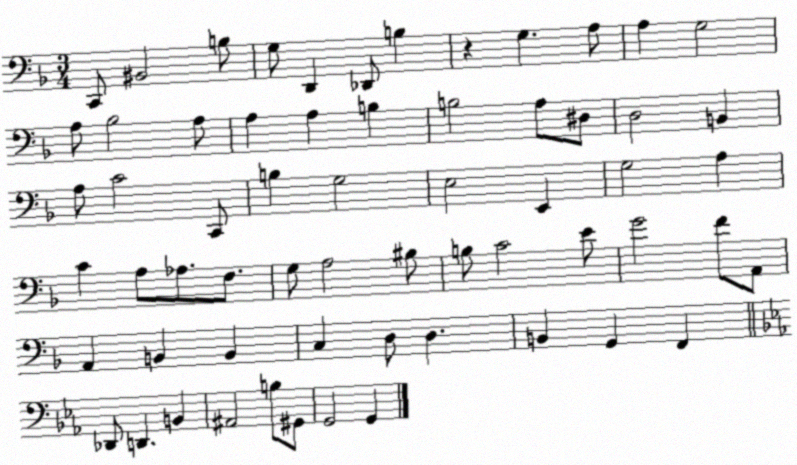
X:1
T:
M:3/4
L:1/8
K:F clef=bass
C,, ^B,,4 =B, | G, D,,2 _D,, =B,2 | z2 G,3 A, | A,2 G,4 |
A, B,4 A, | A,2 A,2 =B,2 | =B,4 A, ^D, | D,4 =B,,2 |
A, C4 C,, | =B,2 G,4 | E,4 E,,2 | G,4 A,2 |
C2 A, _A,3/2 F,3/2 | G, A,4 ^B, | =B, C4 E | G4 F A,, |
A,,2 =B,,2 =B,,2 | C,2 D, D,3 | =B,,2 G,,2 F,,2 ||
K:Eb clef=bass
_D,, =D,,3 =B,,2 | ^A,,4 =B, ^G,, | G,,4 G,,2 |]